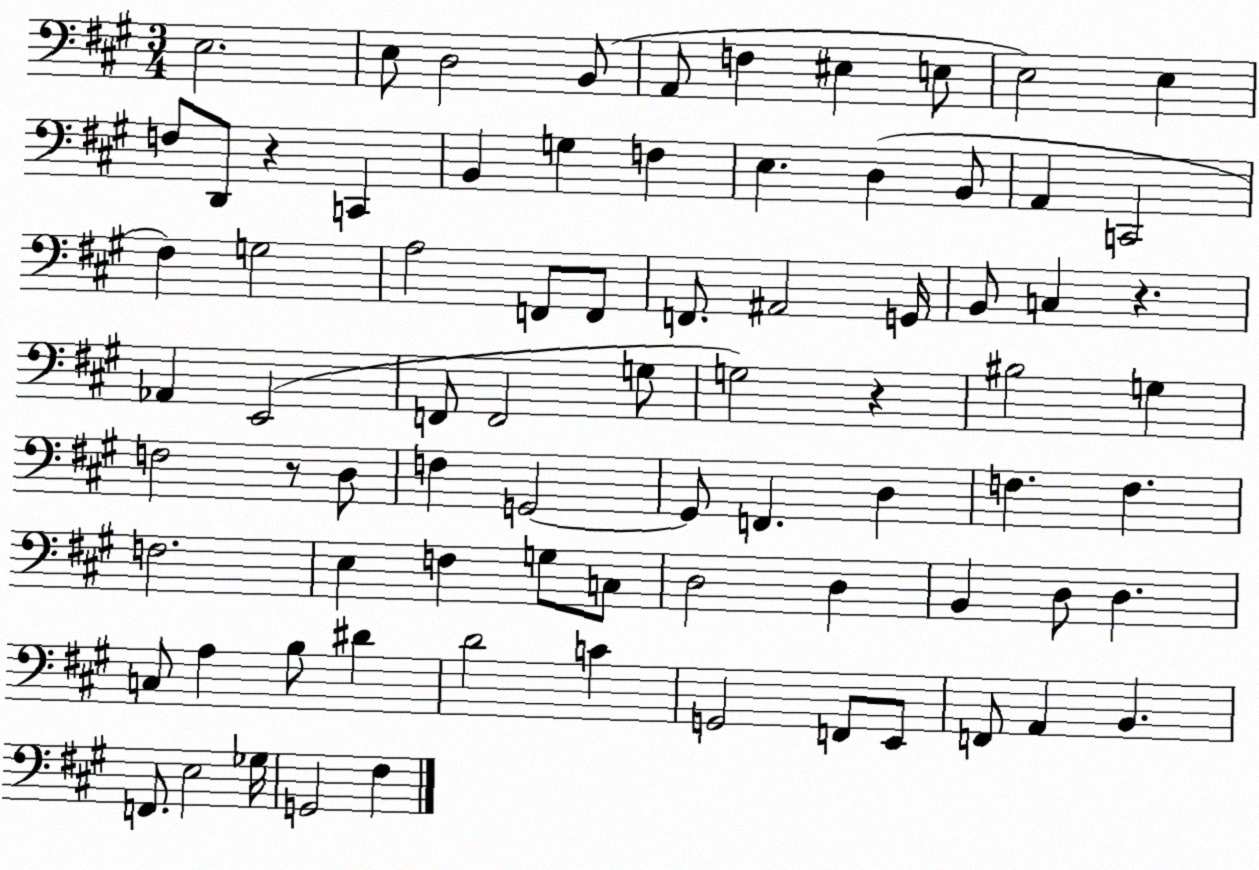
X:1
T:
M:3/4
L:1/8
K:A clef=bass
E,6 | E, D,4 (B,, | A,, =F,2 ^E,2 =E, | E,4) E,2 |
=F, D,, z2 =C,,2 | B,,2 =G,2 =F,2 | E,3 (D,2 B,, | A,,2 =C,,4 |
F,2) =G,4 | A,4 =F,, =F,, | =F,,3/2 ^A,,4 =G,,/2 | B,, =C,2 z3 |
_A,,2 (E,,4 | =F,, =F,,4 =G, | =G,4) z2 | ^B,4 =G,2 |
=F,4 z D, | =F,2 =G,,4- | =G,, =F,,3 D,2 | =F,3 =F,3 |
=F,6 | E,2 =F,2 =G, =C, | D,4 D,2 | B,,2 D, D,3 |
=C, A,2 B, ^D2 | D4 =C2 | =G,,4 =F,, E,, | =F,, A,,2 B,,3 |
=F,,3/2 E,4 _G,/2 | =G,,4 F,2 |]